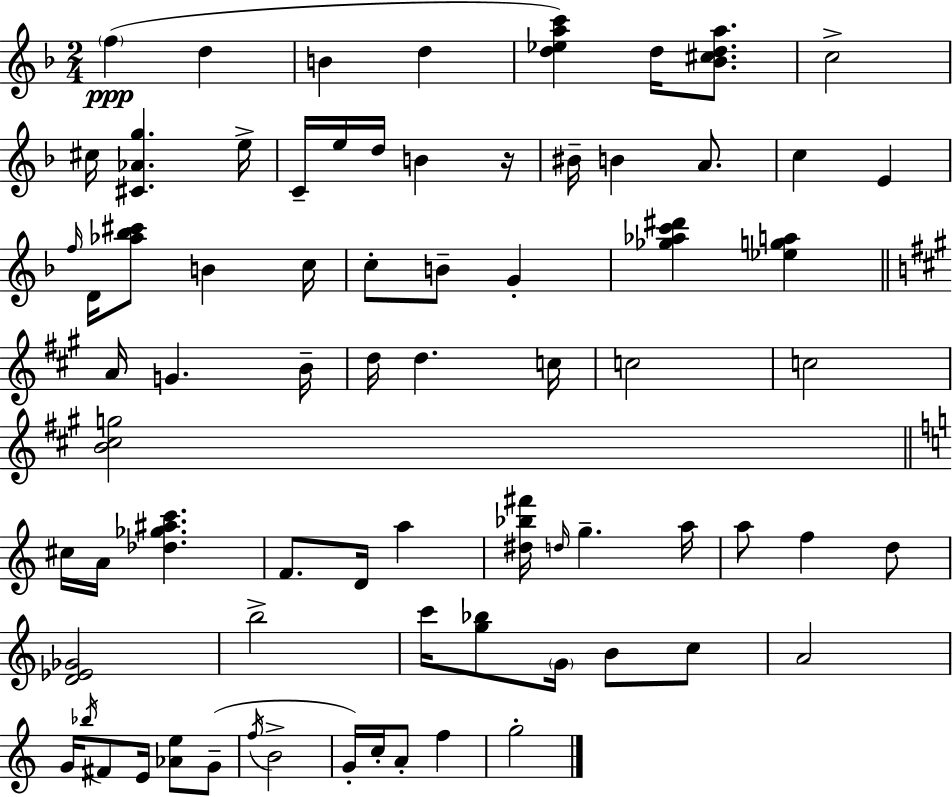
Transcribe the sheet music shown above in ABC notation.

X:1
T:
M:2/4
L:1/8
K:Dm
(!ppp!f2 d2 | =B2 d2 | [d_eac']2) d/2 [B^cda]3/2 | !accent!c4 |
^c/2 [^C_Ag]3 !accent!e/2 | !tenuto!C/2 e/2 d/2 =B2 z/2 | !tenuto!^B/2 =B2 A3/2 | c2 E2 |
{f/2} D/2 [_ab^c'] =B2 =c/2 | .c !tenuto!=B .G2 | [_g_ac'^d']2 [_e=g=a]2 ||
K:A
A/2 =G3 !tenuto!B/2 | d/2 d3 =c/2 | =c4 | =c4 |
[Bc=g]4 ||
K:C
^c/2 A/2 [_d_g^a=c']3 | F3/2 D/2 a2 | [^d_b^f']/2 {=d/2} !tenuto!g3 a/2 | a f2 d |
[D_E_G]4 | !accent!b4 | c'/2 [g_b] G/2 =B c | A4 |
G/2 {/_b/2} ^F E/2 [_Ae] (!tenuto!G | {/f/2} !accent!B4 | .G/2) .c/2 .A f2 | .g4 |]